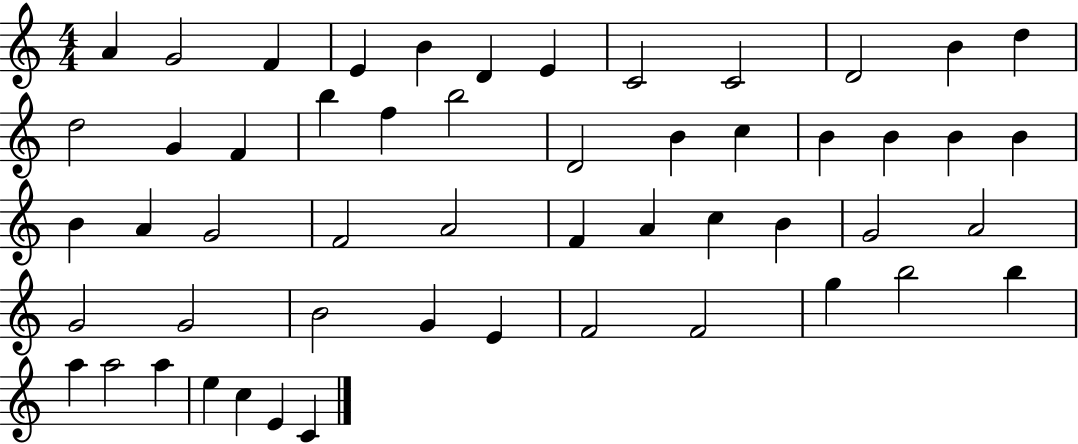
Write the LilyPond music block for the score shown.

{
  \clef treble
  \numericTimeSignature
  \time 4/4
  \key c \major
  a'4 g'2 f'4 | e'4 b'4 d'4 e'4 | c'2 c'2 | d'2 b'4 d''4 | \break d''2 g'4 f'4 | b''4 f''4 b''2 | d'2 b'4 c''4 | b'4 b'4 b'4 b'4 | \break b'4 a'4 g'2 | f'2 a'2 | f'4 a'4 c''4 b'4 | g'2 a'2 | \break g'2 g'2 | b'2 g'4 e'4 | f'2 f'2 | g''4 b''2 b''4 | \break a''4 a''2 a''4 | e''4 c''4 e'4 c'4 | \bar "|."
}